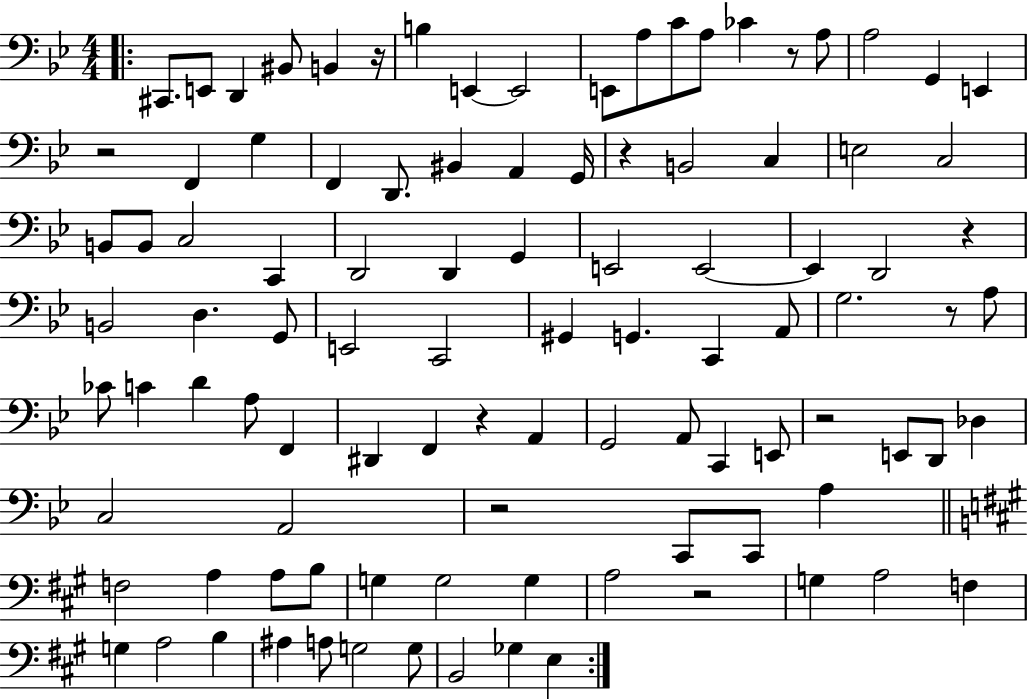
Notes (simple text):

C#2/e. E2/e D2/q B#2/e B2/q R/s B3/q E2/q E2/h E2/e A3/e C4/e A3/e Cb4/q R/e A3/e A3/h G2/q E2/q R/h F2/q G3/q F2/q D2/e. B#2/q A2/q G2/s R/q B2/h C3/q E3/h C3/h B2/e B2/e C3/h C2/q D2/h D2/q G2/q E2/h E2/h E2/q D2/h R/q B2/h D3/q. G2/e E2/h C2/h G#2/q G2/q. C2/q A2/e G3/h. R/e A3/e Cb4/e C4/q D4/q A3/e F2/q D#2/q F2/q R/q A2/q G2/h A2/e C2/q E2/e R/h E2/e D2/e Db3/q C3/h A2/h R/h C2/e C2/e A3/q F3/h A3/q A3/e B3/e G3/q G3/h G3/q A3/h R/h G3/q A3/h F3/q G3/q A3/h B3/q A#3/q A3/e G3/h G3/e B2/h Gb3/q E3/q